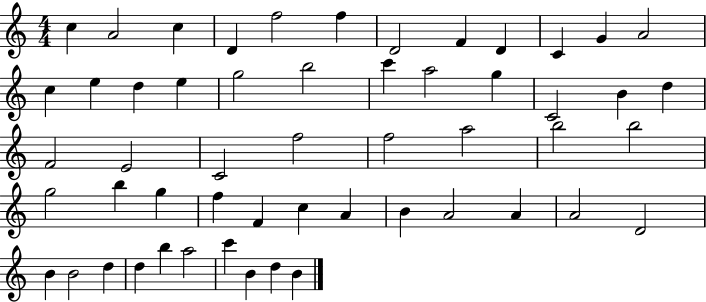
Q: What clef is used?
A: treble